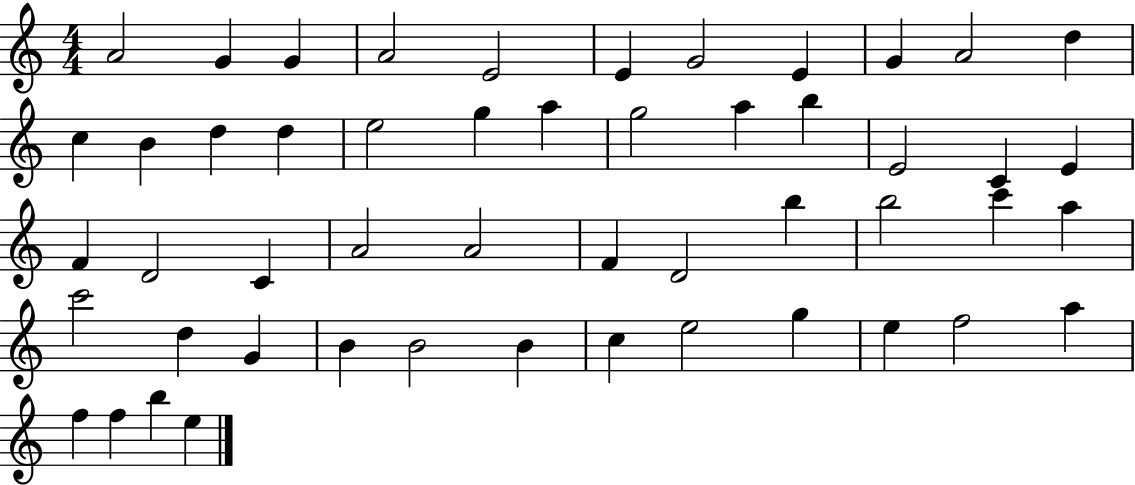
A4/h G4/q G4/q A4/h E4/h E4/q G4/h E4/q G4/q A4/h D5/q C5/q B4/q D5/q D5/q E5/h G5/q A5/q G5/h A5/q B5/q E4/h C4/q E4/q F4/q D4/h C4/q A4/h A4/h F4/q D4/h B5/q B5/h C6/q A5/q C6/h D5/q G4/q B4/q B4/h B4/q C5/q E5/h G5/q E5/q F5/h A5/q F5/q F5/q B5/q E5/q